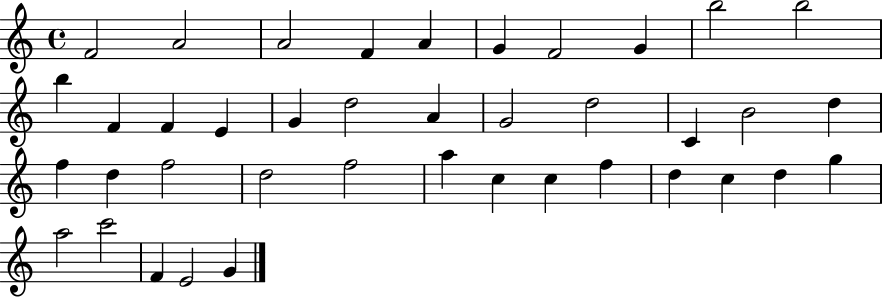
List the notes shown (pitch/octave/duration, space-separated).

F4/h A4/h A4/h F4/q A4/q G4/q F4/h G4/q B5/h B5/h B5/q F4/q F4/q E4/q G4/q D5/h A4/q G4/h D5/h C4/q B4/h D5/q F5/q D5/q F5/h D5/h F5/h A5/q C5/q C5/q F5/q D5/q C5/q D5/q G5/q A5/h C6/h F4/q E4/h G4/q